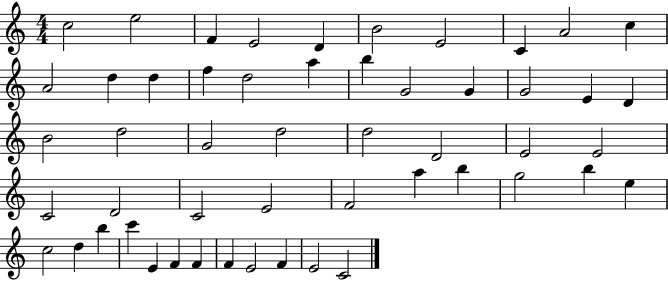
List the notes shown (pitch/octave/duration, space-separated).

C5/h E5/h F4/q E4/h D4/q B4/h E4/h C4/q A4/h C5/q A4/h D5/q D5/q F5/q D5/h A5/q B5/q G4/h G4/q G4/h E4/q D4/q B4/h D5/h G4/h D5/h D5/h D4/h E4/h E4/h C4/h D4/h C4/h E4/h F4/h A5/q B5/q G5/h B5/q E5/q C5/h D5/q B5/q C6/q E4/q F4/q F4/q F4/q E4/h F4/q E4/h C4/h